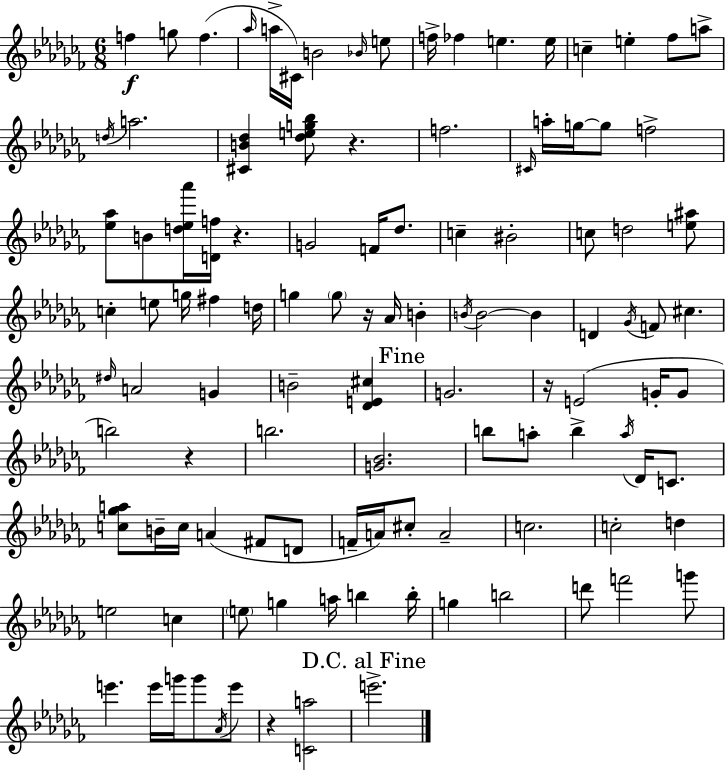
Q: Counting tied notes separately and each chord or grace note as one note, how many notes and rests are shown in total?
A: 112